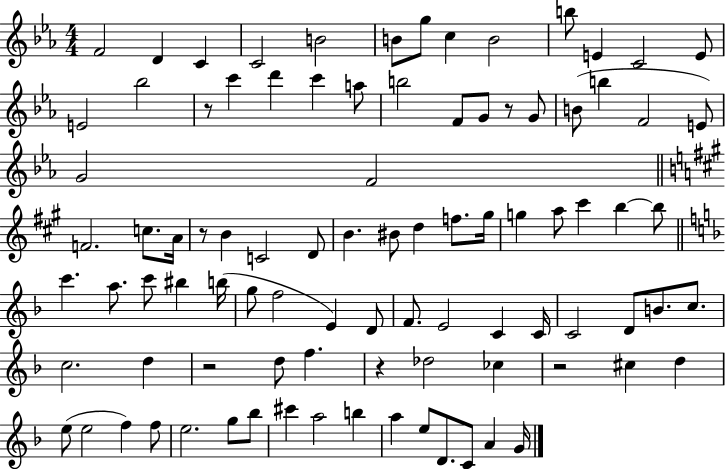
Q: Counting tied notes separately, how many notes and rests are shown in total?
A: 92